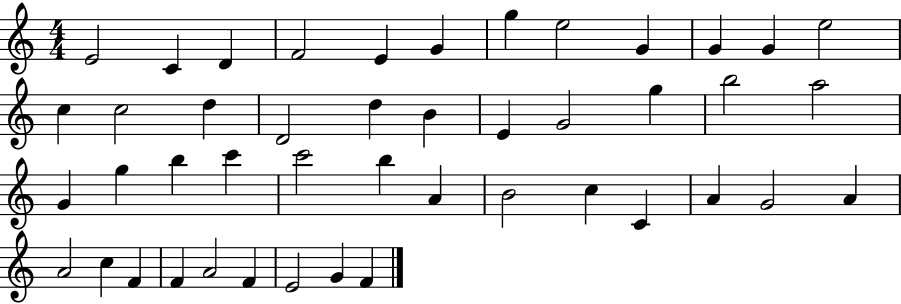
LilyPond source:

{
  \clef treble
  \numericTimeSignature
  \time 4/4
  \key c \major
  e'2 c'4 d'4 | f'2 e'4 g'4 | g''4 e''2 g'4 | g'4 g'4 e''2 | \break c''4 c''2 d''4 | d'2 d''4 b'4 | e'4 g'2 g''4 | b''2 a''2 | \break g'4 g''4 b''4 c'''4 | c'''2 b''4 a'4 | b'2 c''4 c'4 | a'4 g'2 a'4 | \break a'2 c''4 f'4 | f'4 a'2 f'4 | e'2 g'4 f'4 | \bar "|."
}